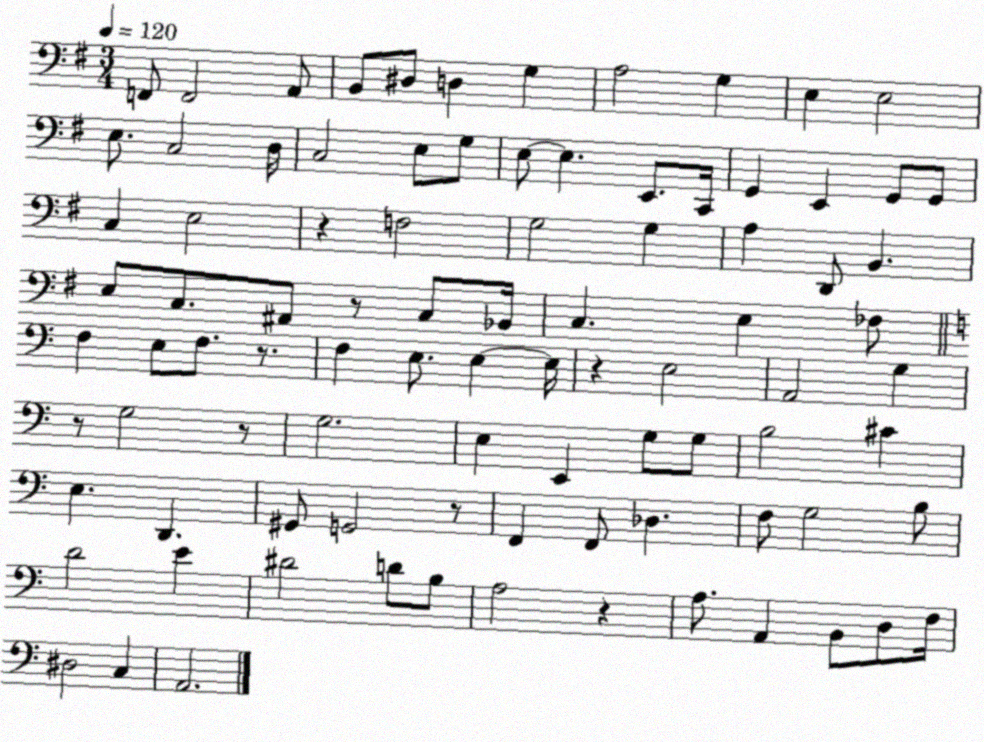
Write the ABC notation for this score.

X:1
T:
M:3/4
L:1/8
Q:1/4=120
K:G clef=bass
=F,, =F,,4 A,, | B,, ^D, =D,2 G,2 | A,4 G,2 | E,2 E,4 |
E,3/2 C,4 D,/2 | C,4 E, G, | E,- E,3 E,,3/2 C,,/2 | G,,2 E,,2 G,, G,, |
C,2 E,4 | z2 =F,4 | G,4 G,2 | A,2 D,, B,,3 |
E, C,3/2 ^A,, z C, _B,,/2 | C,3 E,2 _F, ||
K:C clef=bass
F,2 E, F,3/2 z3/2 | F,2 E,3/2 E,2- E,/2 | z2 E,4 | A,,4 G,2 |
z G,4 z | G,6 | E,2 E,,2 G, G, | B,4 ^C2 |
E,3 D,,3 | ^G,, =G,,4 z | F,,2 F,, _D,3 | F, G,4 B, |
D4 E2 | ^D4 =D B, | A,4 z2 | A,3/2 A,,2 B,, D, F,/2 |
^D,4 C,2 | A,,6 |]